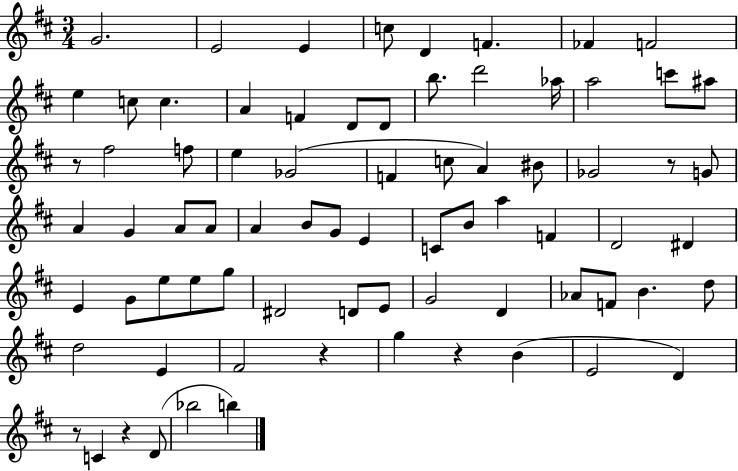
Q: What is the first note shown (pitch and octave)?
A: G4